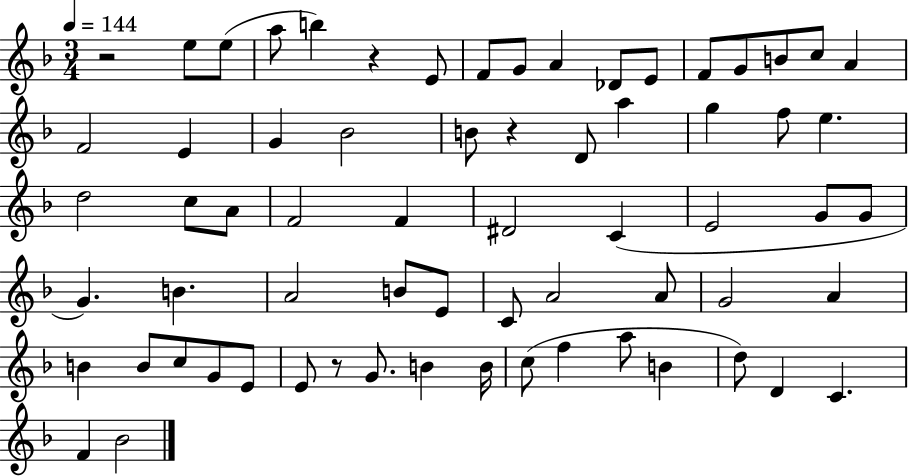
{
  \clef treble
  \numericTimeSignature
  \time 3/4
  \key f \major
  \tempo 4 = 144
  r2 e''8 e''8( | a''8 b''4) r4 e'8 | f'8 g'8 a'4 des'8 e'8 | f'8 g'8 b'8 c''8 a'4 | \break f'2 e'4 | g'4 bes'2 | b'8 r4 d'8 a''4 | g''4 f''8 e''4. | \break d''2 c''8 a'8 | f'2 f'4 | dis'2 c'4( | e'2 g'8 g'8 | \break g'4.) b'4. | a'2 b'8 e'8 | c'8 a'2 a'8 | g'2 a'4 | \break b'4 b'8 c''8 g'8 e'8 | e'8 r8 g'8. b'4 b'16 | c''8( f''4 a''8 b'4 | d''8) d'4 c'4. | \break f'4 bes'2 | \bar "|."
}